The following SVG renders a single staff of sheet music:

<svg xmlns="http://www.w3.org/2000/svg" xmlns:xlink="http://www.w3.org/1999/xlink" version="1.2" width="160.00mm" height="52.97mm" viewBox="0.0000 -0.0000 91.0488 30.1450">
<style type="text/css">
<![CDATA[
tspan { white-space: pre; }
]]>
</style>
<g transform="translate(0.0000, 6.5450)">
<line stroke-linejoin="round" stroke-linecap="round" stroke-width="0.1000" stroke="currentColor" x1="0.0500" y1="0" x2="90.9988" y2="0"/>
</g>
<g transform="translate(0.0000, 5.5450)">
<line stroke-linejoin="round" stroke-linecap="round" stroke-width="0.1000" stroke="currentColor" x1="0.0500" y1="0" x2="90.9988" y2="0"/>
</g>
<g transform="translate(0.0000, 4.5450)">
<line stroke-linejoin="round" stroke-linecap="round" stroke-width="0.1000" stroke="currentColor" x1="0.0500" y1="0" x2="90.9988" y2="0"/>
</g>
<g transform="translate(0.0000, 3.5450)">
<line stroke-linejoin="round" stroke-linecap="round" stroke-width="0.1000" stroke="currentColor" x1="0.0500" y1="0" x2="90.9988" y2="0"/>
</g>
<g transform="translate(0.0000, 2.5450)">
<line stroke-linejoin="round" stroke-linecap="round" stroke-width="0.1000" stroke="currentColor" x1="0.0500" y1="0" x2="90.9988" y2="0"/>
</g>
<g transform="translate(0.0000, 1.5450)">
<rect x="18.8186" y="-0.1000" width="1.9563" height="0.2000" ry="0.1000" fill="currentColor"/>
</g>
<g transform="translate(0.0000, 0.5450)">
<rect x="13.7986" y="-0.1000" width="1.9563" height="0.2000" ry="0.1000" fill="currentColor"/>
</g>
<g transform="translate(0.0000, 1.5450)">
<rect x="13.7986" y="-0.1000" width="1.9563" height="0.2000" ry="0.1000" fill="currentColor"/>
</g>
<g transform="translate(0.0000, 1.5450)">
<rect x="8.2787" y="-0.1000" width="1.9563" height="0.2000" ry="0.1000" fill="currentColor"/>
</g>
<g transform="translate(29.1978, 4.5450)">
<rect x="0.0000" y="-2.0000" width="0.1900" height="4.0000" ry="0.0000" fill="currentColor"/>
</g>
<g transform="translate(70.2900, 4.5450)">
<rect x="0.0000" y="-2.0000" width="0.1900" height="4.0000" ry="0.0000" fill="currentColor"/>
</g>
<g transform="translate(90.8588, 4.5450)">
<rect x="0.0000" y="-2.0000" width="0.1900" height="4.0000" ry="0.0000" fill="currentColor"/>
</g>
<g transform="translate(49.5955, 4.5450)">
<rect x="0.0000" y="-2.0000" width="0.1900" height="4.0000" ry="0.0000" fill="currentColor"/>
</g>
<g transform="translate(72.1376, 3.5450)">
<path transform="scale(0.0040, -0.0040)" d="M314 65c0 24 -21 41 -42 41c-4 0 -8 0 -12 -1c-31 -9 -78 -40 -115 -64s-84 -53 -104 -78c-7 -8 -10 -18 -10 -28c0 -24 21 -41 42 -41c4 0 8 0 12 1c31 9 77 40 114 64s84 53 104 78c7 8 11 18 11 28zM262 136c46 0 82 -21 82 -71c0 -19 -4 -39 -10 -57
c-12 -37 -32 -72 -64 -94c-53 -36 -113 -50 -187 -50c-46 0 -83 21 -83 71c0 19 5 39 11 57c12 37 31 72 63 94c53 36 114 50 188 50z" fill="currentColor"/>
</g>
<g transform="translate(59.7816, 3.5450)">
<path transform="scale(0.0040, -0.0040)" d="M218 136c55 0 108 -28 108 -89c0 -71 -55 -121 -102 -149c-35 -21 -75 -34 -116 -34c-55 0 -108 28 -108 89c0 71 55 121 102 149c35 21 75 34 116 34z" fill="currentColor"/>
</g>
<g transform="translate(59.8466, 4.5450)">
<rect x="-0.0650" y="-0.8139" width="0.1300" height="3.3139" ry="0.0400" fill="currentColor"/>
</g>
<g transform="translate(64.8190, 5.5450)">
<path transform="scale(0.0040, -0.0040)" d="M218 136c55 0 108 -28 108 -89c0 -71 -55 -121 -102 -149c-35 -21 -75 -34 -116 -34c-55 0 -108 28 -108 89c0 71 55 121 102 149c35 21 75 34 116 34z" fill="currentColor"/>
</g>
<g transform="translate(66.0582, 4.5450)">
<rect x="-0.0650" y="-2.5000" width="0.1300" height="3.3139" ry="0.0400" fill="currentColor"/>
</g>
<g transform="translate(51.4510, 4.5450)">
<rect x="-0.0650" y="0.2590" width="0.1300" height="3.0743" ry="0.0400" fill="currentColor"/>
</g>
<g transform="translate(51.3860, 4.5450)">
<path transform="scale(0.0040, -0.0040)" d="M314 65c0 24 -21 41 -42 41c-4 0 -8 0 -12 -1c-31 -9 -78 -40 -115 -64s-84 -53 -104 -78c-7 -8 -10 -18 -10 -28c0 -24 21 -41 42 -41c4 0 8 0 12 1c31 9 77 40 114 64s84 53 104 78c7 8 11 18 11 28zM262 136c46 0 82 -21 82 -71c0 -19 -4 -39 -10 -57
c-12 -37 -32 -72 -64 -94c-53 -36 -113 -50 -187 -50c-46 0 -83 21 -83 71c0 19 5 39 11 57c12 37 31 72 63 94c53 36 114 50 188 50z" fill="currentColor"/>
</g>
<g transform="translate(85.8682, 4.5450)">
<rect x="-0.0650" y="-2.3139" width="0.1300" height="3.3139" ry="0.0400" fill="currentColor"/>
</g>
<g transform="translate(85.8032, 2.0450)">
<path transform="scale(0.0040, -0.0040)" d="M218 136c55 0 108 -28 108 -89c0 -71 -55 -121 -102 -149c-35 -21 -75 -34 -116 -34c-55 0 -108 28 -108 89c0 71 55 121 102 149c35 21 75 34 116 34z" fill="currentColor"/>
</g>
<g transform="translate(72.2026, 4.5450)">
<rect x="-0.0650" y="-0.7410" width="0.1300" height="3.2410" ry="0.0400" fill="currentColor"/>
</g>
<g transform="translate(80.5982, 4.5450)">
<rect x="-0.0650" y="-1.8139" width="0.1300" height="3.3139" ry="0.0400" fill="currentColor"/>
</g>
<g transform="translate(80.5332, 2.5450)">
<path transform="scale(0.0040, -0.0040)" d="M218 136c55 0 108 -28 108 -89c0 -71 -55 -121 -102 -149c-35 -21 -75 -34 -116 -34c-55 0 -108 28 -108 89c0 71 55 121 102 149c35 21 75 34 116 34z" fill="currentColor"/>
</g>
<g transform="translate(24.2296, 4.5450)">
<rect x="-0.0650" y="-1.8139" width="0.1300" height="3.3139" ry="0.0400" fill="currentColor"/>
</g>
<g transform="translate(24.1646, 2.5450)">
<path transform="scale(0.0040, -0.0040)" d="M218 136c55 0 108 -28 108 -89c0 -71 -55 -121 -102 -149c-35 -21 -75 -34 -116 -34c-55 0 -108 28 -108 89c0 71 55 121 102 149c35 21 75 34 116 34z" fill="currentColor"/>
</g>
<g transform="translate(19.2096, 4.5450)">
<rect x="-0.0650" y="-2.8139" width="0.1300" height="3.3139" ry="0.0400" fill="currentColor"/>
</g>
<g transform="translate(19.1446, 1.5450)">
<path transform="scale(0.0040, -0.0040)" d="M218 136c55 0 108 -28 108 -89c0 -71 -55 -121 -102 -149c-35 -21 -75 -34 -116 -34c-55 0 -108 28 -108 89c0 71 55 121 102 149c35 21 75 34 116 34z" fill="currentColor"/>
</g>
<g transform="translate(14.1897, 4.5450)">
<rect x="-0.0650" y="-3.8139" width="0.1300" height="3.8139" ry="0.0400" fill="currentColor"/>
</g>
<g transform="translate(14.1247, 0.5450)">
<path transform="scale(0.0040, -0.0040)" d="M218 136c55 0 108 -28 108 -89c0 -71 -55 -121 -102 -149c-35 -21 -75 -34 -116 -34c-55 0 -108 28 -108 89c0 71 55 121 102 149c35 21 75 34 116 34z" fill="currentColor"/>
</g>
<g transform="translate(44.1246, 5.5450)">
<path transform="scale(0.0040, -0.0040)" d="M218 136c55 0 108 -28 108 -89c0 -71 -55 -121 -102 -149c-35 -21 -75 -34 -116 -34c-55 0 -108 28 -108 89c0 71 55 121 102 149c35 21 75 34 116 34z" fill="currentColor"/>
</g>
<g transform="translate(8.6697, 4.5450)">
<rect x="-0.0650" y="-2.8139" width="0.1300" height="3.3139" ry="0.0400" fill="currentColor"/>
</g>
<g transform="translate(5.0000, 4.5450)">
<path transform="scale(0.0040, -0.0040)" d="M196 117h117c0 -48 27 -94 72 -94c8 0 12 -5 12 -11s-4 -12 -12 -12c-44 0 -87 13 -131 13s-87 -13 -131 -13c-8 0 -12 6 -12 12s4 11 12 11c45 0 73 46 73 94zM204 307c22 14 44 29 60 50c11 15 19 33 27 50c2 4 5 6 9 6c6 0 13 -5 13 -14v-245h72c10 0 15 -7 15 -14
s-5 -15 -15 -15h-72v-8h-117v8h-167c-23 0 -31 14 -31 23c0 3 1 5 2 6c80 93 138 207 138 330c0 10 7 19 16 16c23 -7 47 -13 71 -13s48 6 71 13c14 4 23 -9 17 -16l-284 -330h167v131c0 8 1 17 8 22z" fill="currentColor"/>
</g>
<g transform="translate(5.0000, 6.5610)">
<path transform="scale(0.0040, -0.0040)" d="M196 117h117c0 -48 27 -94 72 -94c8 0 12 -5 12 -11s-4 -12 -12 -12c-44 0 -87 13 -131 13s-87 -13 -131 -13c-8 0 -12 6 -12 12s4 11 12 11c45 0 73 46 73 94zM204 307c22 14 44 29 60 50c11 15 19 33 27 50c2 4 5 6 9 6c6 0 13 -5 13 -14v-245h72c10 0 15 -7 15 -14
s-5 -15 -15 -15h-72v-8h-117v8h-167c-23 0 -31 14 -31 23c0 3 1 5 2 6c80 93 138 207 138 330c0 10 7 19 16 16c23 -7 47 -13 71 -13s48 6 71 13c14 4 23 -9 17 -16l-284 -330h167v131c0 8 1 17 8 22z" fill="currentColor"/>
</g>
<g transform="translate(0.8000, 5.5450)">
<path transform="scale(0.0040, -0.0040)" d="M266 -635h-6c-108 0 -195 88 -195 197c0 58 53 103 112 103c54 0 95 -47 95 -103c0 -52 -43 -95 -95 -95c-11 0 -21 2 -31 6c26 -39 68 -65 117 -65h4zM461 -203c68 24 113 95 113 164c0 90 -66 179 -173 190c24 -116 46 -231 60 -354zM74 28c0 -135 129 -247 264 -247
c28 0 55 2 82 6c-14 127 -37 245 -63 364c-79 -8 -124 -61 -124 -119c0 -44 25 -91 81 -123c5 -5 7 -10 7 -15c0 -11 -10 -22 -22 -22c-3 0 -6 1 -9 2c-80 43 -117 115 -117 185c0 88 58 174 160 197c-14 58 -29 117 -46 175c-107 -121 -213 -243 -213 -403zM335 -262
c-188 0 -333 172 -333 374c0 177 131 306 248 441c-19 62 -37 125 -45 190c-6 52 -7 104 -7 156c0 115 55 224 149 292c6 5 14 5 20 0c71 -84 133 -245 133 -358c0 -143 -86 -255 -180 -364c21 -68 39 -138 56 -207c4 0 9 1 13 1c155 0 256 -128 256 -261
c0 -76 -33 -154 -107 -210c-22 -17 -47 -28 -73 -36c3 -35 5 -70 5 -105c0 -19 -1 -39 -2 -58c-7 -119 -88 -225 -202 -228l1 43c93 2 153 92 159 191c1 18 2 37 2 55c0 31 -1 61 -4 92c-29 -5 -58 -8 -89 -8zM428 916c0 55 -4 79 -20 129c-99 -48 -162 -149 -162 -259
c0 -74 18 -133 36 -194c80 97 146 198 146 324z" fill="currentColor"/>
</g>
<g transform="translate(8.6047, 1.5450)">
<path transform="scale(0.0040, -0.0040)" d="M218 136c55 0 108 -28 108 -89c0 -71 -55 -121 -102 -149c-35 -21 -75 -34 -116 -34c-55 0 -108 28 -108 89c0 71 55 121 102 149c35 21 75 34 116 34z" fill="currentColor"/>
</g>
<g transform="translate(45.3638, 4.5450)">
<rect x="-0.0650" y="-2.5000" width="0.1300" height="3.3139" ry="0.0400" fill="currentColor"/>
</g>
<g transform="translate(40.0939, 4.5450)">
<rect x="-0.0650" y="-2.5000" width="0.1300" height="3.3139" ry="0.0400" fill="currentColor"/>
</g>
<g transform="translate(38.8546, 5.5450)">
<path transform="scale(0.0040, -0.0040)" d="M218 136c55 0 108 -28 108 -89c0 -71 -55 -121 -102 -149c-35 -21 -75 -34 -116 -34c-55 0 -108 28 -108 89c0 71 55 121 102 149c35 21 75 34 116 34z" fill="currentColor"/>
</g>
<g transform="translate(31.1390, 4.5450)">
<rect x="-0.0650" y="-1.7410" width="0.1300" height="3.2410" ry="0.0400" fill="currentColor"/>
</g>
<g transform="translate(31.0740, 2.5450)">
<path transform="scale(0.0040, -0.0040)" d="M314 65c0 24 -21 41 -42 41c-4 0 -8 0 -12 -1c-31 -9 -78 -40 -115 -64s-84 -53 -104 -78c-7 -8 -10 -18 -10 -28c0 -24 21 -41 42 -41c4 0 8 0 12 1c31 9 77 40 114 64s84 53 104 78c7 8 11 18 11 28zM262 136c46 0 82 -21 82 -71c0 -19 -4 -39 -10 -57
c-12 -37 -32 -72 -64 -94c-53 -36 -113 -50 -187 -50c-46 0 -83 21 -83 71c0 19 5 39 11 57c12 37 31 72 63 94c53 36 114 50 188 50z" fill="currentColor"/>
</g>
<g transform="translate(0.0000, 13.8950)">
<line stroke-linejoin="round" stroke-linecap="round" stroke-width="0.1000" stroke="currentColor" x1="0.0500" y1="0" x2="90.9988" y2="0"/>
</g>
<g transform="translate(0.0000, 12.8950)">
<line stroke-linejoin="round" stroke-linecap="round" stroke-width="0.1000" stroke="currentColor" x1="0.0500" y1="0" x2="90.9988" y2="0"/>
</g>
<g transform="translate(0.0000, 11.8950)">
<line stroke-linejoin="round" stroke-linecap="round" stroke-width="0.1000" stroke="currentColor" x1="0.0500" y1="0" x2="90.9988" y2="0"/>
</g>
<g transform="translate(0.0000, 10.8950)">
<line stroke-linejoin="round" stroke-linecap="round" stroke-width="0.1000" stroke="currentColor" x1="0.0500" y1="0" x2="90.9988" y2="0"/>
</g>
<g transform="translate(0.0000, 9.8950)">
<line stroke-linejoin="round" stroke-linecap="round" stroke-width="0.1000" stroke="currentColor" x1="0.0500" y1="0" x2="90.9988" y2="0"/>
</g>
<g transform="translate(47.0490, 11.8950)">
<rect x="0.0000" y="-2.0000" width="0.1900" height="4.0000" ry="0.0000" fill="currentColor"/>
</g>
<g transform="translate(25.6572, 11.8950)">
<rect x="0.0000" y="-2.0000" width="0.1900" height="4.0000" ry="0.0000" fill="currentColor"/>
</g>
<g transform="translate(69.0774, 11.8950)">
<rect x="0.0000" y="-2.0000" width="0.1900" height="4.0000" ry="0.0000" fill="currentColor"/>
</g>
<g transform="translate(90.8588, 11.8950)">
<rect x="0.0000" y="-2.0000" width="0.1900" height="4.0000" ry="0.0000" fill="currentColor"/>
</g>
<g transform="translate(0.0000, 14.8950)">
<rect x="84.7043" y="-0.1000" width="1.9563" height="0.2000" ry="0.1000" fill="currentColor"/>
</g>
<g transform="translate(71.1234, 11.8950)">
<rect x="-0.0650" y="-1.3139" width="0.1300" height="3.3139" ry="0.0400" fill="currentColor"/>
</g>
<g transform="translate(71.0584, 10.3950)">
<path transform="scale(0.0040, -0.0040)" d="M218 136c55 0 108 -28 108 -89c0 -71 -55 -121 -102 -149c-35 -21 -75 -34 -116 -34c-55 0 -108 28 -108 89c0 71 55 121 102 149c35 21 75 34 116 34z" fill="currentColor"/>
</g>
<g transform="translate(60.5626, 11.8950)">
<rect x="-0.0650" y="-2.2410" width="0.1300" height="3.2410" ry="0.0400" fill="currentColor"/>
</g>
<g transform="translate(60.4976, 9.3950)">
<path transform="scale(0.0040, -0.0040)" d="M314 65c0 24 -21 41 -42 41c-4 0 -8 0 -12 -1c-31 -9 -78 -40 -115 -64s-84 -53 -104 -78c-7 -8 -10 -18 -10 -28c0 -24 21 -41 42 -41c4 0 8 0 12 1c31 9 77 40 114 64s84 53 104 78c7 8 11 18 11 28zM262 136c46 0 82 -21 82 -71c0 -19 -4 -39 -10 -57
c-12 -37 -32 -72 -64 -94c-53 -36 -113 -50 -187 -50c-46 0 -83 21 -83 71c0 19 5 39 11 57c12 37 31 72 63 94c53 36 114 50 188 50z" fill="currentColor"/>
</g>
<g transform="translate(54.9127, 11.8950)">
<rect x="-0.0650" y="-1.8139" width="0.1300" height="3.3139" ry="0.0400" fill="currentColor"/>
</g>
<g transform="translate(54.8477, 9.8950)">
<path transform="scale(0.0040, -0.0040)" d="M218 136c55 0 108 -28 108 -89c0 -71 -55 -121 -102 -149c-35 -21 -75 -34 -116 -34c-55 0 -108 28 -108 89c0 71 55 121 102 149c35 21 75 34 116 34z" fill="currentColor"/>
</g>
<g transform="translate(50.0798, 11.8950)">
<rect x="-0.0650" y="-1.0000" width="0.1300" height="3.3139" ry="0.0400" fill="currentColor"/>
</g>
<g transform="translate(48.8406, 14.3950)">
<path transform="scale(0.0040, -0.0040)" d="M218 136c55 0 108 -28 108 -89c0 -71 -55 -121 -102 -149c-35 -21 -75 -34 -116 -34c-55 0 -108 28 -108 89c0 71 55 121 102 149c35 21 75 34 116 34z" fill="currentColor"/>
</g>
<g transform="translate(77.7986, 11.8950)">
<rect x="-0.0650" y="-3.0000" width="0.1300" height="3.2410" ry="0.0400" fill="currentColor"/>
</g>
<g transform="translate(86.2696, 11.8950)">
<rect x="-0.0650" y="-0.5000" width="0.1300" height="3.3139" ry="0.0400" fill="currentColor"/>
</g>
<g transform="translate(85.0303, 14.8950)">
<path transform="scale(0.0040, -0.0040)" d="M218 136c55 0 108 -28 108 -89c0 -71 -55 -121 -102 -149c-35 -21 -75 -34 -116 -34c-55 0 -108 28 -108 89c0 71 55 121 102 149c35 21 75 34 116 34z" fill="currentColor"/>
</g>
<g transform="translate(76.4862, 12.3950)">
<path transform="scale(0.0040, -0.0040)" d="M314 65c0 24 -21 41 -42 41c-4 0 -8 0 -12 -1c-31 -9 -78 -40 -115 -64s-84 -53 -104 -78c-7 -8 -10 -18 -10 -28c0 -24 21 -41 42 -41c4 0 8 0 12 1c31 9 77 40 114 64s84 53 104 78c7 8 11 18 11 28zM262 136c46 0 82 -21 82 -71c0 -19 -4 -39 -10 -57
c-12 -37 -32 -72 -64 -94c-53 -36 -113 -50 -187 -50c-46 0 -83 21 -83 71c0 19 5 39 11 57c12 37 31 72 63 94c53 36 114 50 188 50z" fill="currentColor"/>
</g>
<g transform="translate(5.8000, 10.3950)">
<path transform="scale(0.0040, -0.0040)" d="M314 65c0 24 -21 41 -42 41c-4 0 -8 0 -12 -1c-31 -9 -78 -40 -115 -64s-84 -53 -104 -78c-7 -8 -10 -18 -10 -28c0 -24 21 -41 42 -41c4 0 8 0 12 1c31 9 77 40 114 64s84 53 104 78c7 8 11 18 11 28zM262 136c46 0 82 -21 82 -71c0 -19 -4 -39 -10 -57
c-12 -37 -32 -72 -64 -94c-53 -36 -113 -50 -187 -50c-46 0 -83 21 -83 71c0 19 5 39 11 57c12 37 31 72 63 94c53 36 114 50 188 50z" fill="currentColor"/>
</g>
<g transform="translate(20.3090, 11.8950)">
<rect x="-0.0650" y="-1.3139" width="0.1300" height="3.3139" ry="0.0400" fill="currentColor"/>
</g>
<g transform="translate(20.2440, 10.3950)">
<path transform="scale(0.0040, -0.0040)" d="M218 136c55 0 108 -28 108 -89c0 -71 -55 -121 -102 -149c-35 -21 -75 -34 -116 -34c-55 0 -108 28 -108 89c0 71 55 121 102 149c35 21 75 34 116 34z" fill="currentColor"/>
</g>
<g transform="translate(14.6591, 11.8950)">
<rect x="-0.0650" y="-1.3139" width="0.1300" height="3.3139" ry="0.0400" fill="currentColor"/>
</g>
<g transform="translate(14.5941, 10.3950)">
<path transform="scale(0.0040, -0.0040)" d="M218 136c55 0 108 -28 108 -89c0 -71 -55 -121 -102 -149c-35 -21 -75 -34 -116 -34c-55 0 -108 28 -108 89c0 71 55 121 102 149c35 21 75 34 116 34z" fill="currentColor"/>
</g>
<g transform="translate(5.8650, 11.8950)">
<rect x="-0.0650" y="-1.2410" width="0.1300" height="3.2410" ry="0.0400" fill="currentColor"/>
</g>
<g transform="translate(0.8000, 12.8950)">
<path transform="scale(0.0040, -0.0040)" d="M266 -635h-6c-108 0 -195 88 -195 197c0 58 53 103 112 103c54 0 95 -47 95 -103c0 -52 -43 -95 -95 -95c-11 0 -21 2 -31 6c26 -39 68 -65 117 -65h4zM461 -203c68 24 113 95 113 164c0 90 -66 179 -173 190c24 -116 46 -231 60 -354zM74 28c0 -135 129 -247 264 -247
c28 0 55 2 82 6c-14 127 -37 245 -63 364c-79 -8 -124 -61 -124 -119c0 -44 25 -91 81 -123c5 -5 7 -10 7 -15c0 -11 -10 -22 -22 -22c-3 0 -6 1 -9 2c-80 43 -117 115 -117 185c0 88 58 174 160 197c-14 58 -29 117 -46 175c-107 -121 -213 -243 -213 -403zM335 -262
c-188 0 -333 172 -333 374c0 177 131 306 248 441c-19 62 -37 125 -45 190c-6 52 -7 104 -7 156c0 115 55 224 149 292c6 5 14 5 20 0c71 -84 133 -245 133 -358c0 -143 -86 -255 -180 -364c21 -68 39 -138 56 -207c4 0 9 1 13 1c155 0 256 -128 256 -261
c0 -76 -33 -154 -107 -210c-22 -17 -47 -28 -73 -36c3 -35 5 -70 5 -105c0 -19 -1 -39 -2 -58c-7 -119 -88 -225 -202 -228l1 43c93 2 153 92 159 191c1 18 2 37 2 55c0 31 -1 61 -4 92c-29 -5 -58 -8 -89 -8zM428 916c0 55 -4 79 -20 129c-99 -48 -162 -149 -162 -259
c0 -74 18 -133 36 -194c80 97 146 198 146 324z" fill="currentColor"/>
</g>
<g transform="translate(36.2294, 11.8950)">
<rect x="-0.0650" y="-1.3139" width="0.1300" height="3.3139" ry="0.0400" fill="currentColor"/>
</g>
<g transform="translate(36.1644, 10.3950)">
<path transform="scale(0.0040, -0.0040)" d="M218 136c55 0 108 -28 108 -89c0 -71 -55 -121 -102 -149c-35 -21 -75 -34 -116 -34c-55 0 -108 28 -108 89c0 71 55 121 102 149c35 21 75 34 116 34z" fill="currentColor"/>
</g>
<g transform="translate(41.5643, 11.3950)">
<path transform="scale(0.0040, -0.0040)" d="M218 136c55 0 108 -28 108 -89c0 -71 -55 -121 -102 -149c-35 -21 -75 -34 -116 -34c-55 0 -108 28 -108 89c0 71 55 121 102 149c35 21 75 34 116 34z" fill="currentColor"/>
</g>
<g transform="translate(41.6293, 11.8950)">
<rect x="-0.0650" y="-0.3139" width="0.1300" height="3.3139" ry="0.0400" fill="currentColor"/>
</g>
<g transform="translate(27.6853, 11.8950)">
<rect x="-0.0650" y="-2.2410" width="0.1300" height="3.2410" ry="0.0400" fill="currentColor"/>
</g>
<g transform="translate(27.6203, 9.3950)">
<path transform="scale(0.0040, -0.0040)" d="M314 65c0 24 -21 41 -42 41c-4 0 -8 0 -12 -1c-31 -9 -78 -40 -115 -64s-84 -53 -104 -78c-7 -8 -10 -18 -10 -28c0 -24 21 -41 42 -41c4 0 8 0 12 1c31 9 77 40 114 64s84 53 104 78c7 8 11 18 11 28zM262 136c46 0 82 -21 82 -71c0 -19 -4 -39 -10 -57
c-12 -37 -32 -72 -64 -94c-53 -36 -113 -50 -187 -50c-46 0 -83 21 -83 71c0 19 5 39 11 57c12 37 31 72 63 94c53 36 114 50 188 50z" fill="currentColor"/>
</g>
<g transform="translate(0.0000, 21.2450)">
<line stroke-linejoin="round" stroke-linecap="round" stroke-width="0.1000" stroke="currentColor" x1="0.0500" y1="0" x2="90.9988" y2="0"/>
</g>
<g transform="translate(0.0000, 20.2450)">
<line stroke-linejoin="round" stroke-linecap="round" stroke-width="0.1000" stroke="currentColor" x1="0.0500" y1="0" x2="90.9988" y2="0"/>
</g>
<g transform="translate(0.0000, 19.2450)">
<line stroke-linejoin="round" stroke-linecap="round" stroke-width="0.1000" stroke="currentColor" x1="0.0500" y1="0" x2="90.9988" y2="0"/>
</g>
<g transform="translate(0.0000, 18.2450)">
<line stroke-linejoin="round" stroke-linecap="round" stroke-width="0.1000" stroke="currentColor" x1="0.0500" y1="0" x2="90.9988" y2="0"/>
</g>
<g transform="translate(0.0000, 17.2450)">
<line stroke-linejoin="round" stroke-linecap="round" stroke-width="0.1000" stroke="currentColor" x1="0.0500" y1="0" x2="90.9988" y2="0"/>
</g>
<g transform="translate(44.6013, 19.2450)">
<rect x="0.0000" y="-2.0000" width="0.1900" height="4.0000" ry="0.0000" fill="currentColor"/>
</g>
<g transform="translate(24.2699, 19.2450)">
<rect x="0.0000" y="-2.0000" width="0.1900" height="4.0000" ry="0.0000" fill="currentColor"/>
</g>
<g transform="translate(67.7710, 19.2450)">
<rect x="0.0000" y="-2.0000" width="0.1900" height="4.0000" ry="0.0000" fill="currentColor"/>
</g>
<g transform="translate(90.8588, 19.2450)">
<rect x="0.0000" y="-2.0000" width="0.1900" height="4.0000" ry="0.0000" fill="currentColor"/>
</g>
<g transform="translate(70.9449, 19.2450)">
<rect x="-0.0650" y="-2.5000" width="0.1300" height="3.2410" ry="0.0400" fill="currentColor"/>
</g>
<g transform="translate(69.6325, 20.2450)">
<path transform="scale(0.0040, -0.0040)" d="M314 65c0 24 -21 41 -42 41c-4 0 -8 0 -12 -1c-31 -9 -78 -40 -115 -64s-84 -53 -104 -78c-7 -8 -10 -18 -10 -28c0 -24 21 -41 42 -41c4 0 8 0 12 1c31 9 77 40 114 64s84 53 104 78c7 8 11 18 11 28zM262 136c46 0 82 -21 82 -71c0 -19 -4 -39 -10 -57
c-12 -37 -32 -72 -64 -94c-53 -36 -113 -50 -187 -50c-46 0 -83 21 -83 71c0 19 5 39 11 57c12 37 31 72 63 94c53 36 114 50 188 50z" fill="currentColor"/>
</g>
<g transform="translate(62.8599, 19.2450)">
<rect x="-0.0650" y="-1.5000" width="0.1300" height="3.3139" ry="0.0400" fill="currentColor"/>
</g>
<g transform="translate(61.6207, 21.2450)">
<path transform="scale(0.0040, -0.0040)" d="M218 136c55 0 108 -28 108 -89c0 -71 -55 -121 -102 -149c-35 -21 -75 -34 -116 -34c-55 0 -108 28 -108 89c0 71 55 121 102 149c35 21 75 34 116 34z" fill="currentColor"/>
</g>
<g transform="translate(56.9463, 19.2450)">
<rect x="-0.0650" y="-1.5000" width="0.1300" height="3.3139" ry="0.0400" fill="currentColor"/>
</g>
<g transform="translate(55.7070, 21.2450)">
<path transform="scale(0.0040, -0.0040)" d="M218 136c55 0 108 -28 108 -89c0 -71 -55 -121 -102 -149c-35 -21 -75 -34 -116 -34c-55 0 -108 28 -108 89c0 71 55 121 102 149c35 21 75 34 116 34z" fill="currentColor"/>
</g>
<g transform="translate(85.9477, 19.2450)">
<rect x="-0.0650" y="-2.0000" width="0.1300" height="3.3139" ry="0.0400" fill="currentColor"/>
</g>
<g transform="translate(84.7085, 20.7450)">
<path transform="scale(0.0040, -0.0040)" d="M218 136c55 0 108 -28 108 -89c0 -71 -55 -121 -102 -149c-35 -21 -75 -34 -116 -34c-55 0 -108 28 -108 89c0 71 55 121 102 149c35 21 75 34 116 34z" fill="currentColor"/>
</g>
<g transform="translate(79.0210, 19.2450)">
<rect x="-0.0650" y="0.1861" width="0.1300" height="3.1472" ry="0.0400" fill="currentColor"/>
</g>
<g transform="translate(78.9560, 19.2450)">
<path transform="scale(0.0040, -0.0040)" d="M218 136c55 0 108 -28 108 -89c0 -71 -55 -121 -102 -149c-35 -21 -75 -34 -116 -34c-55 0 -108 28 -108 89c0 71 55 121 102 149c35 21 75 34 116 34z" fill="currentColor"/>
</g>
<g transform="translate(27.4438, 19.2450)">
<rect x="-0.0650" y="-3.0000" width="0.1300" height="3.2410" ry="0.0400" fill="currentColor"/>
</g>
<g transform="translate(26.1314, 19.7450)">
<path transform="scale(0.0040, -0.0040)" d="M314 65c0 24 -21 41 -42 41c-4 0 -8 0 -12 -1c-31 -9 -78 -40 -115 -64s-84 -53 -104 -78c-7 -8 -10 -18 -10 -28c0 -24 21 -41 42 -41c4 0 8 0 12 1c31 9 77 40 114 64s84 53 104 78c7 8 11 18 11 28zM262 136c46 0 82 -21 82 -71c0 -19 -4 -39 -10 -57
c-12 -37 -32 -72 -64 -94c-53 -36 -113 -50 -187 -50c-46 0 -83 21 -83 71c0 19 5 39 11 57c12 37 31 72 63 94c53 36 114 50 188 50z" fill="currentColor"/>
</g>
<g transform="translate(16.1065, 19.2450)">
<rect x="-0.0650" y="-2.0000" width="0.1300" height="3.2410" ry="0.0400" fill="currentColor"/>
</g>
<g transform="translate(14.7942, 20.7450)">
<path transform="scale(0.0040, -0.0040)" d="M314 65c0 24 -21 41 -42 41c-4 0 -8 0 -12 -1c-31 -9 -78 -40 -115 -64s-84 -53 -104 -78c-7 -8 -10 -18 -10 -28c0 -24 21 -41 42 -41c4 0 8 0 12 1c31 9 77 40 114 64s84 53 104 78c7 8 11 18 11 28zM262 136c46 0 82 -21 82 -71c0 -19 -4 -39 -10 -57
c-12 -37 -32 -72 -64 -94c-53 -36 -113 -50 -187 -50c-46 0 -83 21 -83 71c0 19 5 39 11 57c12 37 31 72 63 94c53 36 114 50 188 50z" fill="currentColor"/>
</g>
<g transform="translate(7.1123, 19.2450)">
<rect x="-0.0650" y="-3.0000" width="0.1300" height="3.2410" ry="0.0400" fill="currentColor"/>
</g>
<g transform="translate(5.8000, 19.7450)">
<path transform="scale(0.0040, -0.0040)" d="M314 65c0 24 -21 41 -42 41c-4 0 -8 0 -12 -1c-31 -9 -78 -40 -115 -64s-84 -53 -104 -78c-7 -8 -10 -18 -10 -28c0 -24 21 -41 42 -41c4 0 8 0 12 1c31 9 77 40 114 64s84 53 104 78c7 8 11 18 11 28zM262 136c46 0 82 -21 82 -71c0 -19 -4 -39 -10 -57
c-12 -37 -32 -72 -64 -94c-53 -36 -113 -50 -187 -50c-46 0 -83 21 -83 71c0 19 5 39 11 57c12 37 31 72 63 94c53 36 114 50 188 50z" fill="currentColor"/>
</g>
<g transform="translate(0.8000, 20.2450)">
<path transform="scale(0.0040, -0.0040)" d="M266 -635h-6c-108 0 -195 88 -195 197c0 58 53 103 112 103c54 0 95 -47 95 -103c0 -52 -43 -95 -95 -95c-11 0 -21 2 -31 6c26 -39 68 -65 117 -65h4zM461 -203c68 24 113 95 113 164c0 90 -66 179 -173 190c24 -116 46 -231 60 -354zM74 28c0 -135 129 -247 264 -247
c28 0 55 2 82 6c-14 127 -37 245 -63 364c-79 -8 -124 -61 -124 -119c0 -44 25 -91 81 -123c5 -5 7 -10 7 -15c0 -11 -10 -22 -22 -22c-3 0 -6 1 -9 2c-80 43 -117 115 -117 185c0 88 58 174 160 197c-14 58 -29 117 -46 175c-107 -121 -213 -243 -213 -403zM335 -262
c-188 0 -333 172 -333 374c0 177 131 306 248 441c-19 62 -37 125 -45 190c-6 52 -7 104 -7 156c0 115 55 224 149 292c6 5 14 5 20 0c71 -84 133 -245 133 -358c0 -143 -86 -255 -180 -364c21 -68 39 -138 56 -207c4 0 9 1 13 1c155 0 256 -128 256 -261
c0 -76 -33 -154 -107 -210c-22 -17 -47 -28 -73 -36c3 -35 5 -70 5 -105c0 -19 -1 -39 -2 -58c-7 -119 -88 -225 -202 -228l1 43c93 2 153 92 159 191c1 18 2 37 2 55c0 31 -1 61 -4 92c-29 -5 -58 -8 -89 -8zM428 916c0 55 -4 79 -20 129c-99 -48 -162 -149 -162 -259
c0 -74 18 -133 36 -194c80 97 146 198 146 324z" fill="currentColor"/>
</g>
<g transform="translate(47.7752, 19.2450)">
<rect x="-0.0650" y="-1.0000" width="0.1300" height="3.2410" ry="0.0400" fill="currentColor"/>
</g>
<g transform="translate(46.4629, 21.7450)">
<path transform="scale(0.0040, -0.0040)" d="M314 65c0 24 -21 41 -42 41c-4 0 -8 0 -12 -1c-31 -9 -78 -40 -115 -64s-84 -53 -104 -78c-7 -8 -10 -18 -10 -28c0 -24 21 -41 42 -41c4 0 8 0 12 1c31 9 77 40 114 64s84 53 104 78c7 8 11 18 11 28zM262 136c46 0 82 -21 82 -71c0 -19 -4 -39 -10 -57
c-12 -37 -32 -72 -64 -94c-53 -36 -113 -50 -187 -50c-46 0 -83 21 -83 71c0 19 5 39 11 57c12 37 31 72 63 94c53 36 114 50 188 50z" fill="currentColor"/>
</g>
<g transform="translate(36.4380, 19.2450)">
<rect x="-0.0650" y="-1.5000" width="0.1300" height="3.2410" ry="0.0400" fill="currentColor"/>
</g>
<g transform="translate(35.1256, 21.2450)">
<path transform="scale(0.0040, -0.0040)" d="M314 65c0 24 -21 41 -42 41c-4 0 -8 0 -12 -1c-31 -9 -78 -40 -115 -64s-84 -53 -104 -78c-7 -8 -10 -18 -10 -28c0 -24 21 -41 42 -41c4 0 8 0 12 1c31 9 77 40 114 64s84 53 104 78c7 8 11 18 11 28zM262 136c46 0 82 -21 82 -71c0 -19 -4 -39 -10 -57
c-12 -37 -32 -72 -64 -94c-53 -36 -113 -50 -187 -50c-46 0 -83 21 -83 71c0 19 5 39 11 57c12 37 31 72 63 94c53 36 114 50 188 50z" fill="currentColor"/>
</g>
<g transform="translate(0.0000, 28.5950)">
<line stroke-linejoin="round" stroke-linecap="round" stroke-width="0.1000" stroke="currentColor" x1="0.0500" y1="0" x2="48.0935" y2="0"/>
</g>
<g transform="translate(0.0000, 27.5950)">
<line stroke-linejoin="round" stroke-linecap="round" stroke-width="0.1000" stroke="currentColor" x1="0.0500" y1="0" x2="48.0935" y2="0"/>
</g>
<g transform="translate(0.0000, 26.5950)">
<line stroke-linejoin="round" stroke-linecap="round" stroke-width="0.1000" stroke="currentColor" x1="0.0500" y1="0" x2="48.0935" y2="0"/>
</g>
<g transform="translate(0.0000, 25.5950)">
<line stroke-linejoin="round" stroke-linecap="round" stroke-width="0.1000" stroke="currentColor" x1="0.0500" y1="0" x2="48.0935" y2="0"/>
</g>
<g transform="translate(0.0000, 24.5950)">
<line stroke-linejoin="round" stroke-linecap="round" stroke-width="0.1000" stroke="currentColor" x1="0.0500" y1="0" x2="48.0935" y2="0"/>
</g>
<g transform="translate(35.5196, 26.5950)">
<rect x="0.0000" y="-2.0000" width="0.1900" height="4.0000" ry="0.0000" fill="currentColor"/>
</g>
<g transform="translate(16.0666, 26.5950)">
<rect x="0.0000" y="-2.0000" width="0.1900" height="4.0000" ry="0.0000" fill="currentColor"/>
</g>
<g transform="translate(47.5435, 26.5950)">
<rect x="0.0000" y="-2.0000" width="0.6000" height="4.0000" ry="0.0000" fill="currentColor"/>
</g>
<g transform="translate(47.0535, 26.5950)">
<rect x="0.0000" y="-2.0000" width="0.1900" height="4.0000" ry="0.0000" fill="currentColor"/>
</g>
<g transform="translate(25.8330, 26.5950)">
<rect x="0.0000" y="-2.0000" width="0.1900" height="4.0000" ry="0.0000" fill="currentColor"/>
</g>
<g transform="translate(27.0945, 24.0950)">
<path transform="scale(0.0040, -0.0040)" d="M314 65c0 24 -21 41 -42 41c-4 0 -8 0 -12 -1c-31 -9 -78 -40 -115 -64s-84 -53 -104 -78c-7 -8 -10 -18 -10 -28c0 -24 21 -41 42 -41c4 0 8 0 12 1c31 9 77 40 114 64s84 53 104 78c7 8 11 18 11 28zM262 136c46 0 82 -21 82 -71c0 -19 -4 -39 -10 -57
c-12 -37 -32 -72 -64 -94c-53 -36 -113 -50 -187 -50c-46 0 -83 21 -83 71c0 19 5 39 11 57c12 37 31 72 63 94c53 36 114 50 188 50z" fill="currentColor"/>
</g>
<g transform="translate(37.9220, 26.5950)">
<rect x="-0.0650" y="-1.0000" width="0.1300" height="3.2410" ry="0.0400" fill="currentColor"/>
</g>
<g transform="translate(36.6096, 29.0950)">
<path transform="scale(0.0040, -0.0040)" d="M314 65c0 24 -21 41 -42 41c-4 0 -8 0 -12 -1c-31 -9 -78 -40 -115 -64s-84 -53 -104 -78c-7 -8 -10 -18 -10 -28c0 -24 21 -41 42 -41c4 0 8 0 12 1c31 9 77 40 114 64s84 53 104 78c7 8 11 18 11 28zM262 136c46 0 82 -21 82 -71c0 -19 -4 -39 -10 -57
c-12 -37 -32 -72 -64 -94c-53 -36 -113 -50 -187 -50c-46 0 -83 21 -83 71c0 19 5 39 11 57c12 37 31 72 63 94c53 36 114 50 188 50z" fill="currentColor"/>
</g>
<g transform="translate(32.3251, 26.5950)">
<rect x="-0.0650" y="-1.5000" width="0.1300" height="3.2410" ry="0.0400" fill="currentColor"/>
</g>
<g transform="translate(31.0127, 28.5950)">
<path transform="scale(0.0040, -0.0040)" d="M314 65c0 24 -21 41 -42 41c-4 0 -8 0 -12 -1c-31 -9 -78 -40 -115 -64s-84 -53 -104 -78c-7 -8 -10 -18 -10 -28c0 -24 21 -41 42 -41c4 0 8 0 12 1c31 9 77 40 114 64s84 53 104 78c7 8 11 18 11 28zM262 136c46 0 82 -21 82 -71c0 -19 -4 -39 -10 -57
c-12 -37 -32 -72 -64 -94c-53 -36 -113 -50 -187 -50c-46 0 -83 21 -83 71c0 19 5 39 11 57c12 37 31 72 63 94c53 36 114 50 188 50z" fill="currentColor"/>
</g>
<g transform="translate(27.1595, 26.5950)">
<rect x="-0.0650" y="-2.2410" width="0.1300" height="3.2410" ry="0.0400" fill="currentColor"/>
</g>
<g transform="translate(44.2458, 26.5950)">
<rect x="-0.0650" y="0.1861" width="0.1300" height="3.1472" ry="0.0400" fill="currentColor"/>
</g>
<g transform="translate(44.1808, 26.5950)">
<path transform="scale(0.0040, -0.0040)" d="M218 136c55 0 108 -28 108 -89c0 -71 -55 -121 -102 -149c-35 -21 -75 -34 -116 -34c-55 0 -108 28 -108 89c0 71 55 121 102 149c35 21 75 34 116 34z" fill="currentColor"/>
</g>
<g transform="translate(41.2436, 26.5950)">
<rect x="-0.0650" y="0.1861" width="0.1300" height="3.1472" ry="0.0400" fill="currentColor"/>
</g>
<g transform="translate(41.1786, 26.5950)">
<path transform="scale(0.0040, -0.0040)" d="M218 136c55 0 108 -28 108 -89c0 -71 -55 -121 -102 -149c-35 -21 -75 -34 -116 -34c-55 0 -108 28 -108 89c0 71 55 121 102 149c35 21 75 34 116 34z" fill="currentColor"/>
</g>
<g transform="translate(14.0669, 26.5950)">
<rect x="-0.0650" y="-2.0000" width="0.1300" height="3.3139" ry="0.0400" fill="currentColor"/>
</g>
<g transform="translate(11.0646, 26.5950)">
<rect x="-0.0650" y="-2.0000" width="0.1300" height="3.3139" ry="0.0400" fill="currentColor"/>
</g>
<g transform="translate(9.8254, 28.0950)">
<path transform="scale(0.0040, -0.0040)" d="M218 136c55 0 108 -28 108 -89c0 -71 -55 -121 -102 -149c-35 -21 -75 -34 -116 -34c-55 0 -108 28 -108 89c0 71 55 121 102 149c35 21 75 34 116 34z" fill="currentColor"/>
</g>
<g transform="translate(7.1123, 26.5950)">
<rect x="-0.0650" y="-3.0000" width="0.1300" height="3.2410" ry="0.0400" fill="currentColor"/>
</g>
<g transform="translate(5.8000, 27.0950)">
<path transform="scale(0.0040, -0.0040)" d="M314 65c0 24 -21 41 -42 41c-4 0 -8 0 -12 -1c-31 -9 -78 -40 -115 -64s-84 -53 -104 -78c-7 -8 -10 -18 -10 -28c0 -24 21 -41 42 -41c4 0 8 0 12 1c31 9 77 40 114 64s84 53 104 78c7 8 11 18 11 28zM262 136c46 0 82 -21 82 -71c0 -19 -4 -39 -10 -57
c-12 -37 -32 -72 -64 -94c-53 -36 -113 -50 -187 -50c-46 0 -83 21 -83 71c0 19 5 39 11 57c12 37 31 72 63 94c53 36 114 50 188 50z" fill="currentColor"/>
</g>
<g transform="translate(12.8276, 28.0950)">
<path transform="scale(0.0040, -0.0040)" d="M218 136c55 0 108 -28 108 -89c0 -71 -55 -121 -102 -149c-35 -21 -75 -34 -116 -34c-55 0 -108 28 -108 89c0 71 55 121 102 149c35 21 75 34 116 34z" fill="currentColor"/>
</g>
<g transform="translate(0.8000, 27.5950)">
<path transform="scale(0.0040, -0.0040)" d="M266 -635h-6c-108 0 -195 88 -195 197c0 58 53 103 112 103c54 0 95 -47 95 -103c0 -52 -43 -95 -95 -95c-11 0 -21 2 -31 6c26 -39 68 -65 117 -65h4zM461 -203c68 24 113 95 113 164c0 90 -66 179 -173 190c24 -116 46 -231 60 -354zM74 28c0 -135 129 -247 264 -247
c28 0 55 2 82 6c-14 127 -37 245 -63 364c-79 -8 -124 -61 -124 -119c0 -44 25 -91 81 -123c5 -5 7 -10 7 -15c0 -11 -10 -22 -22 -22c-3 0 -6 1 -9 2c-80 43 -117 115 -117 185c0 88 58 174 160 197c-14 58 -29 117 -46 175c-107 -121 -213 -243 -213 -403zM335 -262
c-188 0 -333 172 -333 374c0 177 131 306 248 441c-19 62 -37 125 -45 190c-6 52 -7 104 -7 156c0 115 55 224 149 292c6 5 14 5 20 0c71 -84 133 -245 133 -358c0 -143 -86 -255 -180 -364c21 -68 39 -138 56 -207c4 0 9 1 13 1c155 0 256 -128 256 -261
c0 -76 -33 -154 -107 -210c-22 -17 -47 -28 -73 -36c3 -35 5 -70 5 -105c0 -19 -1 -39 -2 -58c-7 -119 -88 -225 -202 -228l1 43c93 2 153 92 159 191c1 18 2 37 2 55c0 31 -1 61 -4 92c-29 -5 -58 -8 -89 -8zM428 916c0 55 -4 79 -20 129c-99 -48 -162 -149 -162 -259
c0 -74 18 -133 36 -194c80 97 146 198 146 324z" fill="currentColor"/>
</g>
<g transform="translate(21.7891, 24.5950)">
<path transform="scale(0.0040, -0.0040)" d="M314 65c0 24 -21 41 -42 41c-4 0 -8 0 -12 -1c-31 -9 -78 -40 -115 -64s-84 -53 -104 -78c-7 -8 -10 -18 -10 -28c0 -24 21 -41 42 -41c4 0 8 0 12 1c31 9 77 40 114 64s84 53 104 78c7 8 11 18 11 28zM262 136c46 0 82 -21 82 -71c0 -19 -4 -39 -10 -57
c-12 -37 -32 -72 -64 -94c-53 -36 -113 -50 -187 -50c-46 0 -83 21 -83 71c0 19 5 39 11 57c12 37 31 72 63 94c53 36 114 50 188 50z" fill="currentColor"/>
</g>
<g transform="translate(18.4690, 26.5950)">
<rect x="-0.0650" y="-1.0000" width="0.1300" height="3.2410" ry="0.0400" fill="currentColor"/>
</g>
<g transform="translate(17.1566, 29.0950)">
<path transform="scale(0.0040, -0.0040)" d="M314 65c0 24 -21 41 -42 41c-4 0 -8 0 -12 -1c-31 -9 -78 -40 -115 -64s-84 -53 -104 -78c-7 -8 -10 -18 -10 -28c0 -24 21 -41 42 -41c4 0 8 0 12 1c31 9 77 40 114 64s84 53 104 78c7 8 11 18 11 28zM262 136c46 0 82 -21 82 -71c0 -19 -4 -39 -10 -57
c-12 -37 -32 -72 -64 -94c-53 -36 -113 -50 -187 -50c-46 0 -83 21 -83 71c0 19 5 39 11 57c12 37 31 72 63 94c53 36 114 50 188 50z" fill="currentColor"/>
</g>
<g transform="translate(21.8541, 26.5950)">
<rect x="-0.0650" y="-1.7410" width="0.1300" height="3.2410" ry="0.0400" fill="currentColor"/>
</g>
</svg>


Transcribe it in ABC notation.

X:1
T:
M:4/4
L:1/8
K:C
a2 c'2 a2 f2 | f4 G2 G2 | B4 d2 G2 | d4 f2 g2 |
e4 e2 e2 | g4 e2 c2 | D2 f2 g4 | e2 A4 C2 |
A4 F4 | A4 E4 | D4 E2 E2 | G4 B2 F2 |
A4 F2 F2 | D4 f4 | g4 E4 | D4 B2 B2 |]